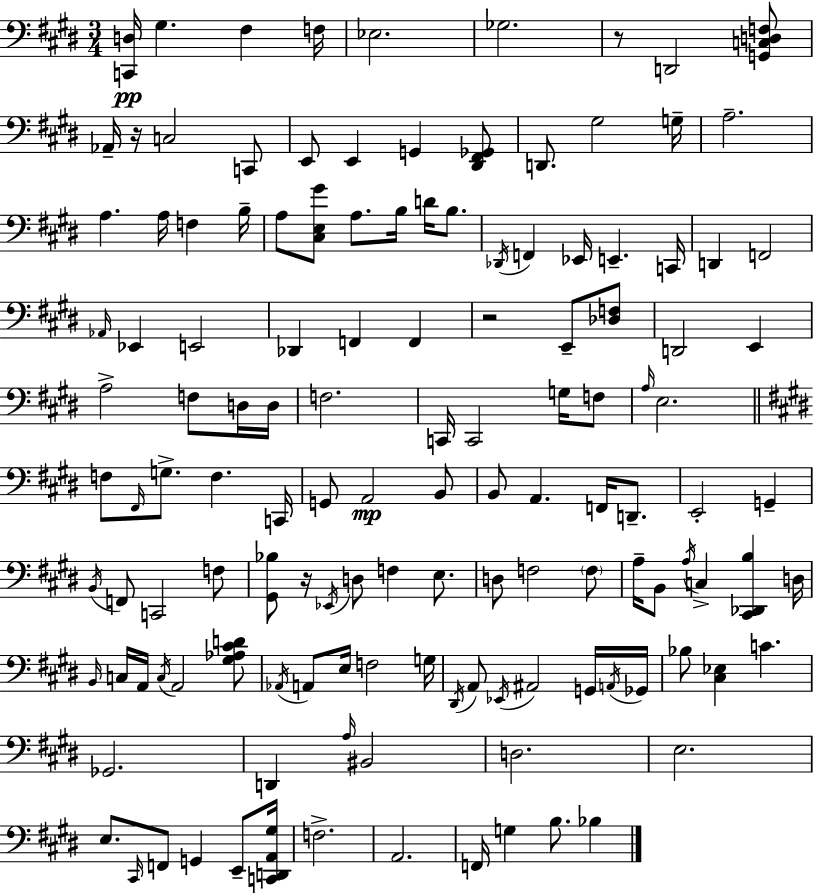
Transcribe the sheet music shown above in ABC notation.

X:1
T:
M:3/4
L:1/8
K:E clef=bass
!pp![=C,,=D,]/2 G,3 F,2 =F,/2 | _E,6 | _G,6 | z =D,,4 [=G,,=C,=D,=F,] |
!tenuto!_A,,/2 z/2 =C,4 =C,, | E,, E,,2 =G,,2 [D,,F,,_G,,] | =D,,3/2 G,4 !tenuto!=G,/2 | !tenuto!A,6 |
A,3 A,/2 =F,2 !tenuto!B,/2 | A, [C,E,G] A,3/2 B,/2 =D/2 B,3/2 | {/_D,,/2} =F,,2 _E,,/2 !tenuto!=E,,3 =C,,/2 | =D,,2 =F,,4 |
{_A,,/2} _E,,2 =E,,4 | _D,,2 =F,,2 =F,,2 | z4 !tenuto!E,, [_D,=F,] | =D,,4 E,,2 |
!accent!A,4 =F, =D,/2 =D,/2 | =F,6 | =C,,/2 =C,,4 =G,/2 =F, | {A,/2} E,6 ||
K:E clef=bass
=F, {^F,,/2} !accent!=G,3/2 =F,3 =C,,/2 | =G,, !mp!A,,4 B,, | B,, A,,3 =F,,/2 !tenuto!=D,,3/2 | .E,,4 !tenuto!=G,,2 |
{/B,,/2} =F,, =C,,4 =F, | [G,,_B,] z/2 {/_E,,/2} =D, =F,2 =E,3/2 | =D, =F,4 =F, | !tenuto!A,/2 B,, {/A,/2} !accent!=C,2 [^C,,_D,,B,]2 =D,/2 |
{B,,/2} =C,/2 A,,/2 {/=C,/2} A,,4 [G,_A,^C=D] | {/_A,,/2} =A,, E,/2 =F,4 =G,/2 | {/D,,/2} A,, {/_E,,/2} ^A,,4 =G,,/2 {/=A,,/2} _G,,/2 | _B, [C,_E,]2 =C3 |
_G,,6 | =D,,2 {A,/2} ^B,,4 | =D,6 | E,6 |
E,3/2 {C,,/2} =F,, =G,,2 !tenuto!E,, [=C,,=D,,A,,^G,]/2 | !accent!=F,6 | A,,6 | =F,,/2 =G,2 B,3/2 _B,2 |]